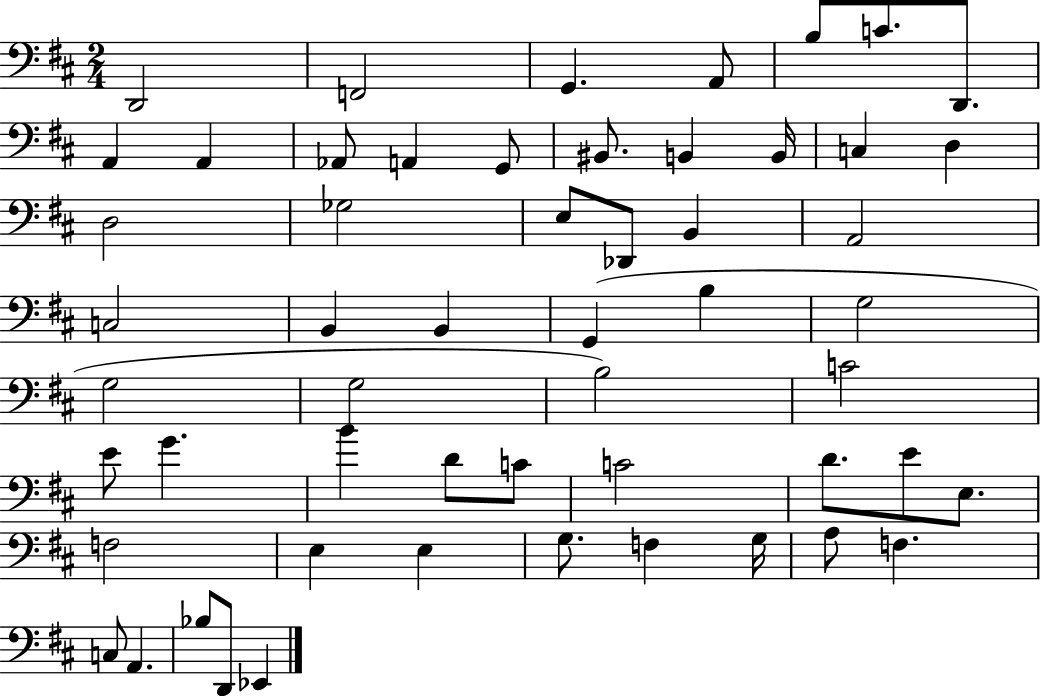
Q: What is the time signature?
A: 2/4